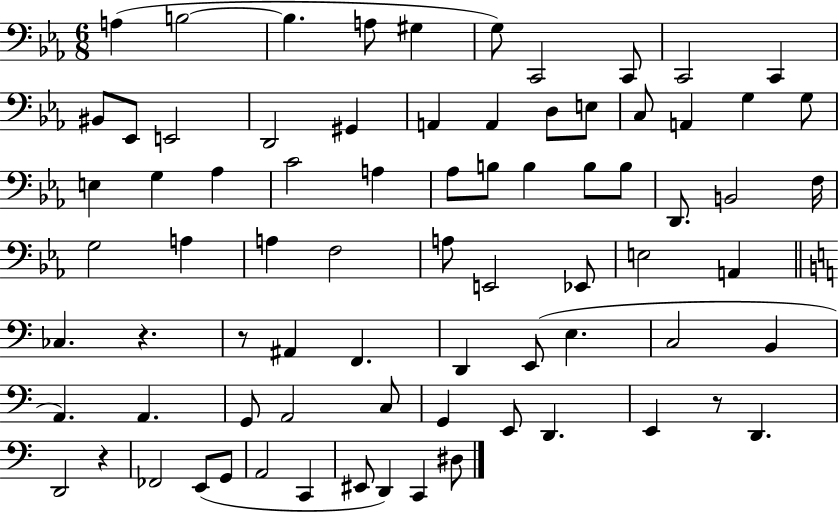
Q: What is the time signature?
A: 6/8